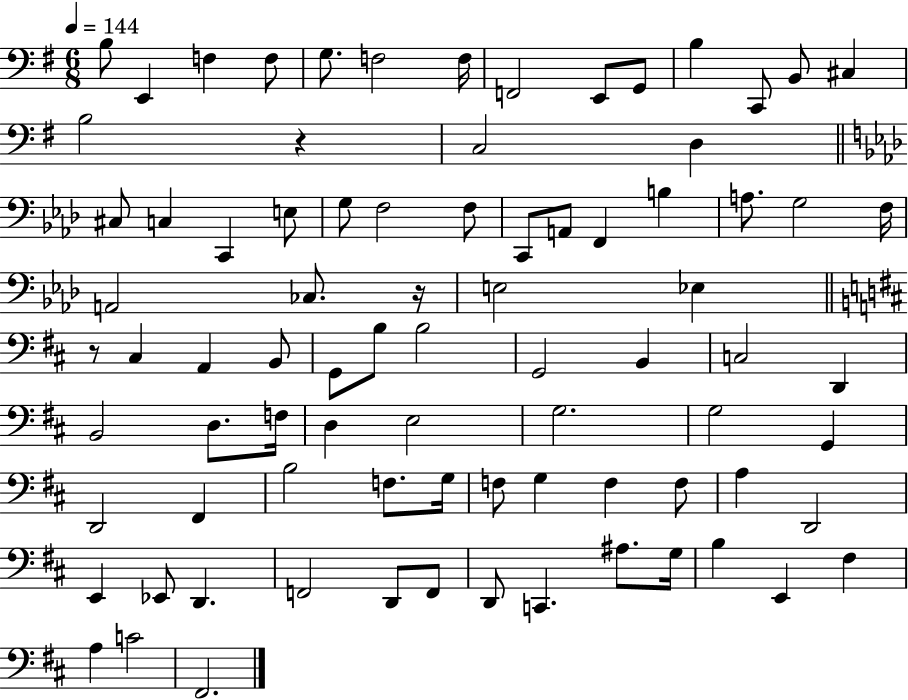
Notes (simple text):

B3/e E2/q F3/q F3/e G3/e. F3/h F3/s F2/h E2/e G2/e B3/q C2/e B2/e C#3/q B3/h R/q C3/h D3/q C#3/e C3/q C2/q E3/e G3/e F3/h F3/e C2/e A2/e F2/q B3/q A3/e. G3/h F3/s A2/h Cb3/e. R/s E3/h Eb3/q R/e C#3/q A2/q B2/e G2/e B3/e B3/h G2/h B2/q C3/h D2/q B2/h D3/e. F3/s D3/q E3/h G3/h. G3/h G2/q D2/h F#2/q B3/h F3/e. G3/s F3/e G3/q F3/q F3/e A3/q D2/h E2/q Eb2/e D2/q. F2/h D2/e F2/e D2/e C2/q. A#3/e. G3/s B3/q E2/q F#3/q A3/q C4/h F#2/h.